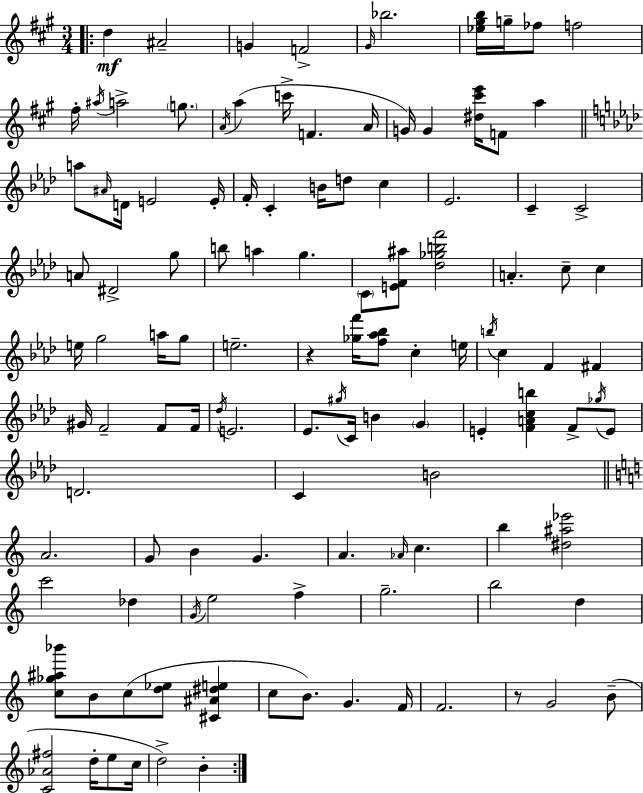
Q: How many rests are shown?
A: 2